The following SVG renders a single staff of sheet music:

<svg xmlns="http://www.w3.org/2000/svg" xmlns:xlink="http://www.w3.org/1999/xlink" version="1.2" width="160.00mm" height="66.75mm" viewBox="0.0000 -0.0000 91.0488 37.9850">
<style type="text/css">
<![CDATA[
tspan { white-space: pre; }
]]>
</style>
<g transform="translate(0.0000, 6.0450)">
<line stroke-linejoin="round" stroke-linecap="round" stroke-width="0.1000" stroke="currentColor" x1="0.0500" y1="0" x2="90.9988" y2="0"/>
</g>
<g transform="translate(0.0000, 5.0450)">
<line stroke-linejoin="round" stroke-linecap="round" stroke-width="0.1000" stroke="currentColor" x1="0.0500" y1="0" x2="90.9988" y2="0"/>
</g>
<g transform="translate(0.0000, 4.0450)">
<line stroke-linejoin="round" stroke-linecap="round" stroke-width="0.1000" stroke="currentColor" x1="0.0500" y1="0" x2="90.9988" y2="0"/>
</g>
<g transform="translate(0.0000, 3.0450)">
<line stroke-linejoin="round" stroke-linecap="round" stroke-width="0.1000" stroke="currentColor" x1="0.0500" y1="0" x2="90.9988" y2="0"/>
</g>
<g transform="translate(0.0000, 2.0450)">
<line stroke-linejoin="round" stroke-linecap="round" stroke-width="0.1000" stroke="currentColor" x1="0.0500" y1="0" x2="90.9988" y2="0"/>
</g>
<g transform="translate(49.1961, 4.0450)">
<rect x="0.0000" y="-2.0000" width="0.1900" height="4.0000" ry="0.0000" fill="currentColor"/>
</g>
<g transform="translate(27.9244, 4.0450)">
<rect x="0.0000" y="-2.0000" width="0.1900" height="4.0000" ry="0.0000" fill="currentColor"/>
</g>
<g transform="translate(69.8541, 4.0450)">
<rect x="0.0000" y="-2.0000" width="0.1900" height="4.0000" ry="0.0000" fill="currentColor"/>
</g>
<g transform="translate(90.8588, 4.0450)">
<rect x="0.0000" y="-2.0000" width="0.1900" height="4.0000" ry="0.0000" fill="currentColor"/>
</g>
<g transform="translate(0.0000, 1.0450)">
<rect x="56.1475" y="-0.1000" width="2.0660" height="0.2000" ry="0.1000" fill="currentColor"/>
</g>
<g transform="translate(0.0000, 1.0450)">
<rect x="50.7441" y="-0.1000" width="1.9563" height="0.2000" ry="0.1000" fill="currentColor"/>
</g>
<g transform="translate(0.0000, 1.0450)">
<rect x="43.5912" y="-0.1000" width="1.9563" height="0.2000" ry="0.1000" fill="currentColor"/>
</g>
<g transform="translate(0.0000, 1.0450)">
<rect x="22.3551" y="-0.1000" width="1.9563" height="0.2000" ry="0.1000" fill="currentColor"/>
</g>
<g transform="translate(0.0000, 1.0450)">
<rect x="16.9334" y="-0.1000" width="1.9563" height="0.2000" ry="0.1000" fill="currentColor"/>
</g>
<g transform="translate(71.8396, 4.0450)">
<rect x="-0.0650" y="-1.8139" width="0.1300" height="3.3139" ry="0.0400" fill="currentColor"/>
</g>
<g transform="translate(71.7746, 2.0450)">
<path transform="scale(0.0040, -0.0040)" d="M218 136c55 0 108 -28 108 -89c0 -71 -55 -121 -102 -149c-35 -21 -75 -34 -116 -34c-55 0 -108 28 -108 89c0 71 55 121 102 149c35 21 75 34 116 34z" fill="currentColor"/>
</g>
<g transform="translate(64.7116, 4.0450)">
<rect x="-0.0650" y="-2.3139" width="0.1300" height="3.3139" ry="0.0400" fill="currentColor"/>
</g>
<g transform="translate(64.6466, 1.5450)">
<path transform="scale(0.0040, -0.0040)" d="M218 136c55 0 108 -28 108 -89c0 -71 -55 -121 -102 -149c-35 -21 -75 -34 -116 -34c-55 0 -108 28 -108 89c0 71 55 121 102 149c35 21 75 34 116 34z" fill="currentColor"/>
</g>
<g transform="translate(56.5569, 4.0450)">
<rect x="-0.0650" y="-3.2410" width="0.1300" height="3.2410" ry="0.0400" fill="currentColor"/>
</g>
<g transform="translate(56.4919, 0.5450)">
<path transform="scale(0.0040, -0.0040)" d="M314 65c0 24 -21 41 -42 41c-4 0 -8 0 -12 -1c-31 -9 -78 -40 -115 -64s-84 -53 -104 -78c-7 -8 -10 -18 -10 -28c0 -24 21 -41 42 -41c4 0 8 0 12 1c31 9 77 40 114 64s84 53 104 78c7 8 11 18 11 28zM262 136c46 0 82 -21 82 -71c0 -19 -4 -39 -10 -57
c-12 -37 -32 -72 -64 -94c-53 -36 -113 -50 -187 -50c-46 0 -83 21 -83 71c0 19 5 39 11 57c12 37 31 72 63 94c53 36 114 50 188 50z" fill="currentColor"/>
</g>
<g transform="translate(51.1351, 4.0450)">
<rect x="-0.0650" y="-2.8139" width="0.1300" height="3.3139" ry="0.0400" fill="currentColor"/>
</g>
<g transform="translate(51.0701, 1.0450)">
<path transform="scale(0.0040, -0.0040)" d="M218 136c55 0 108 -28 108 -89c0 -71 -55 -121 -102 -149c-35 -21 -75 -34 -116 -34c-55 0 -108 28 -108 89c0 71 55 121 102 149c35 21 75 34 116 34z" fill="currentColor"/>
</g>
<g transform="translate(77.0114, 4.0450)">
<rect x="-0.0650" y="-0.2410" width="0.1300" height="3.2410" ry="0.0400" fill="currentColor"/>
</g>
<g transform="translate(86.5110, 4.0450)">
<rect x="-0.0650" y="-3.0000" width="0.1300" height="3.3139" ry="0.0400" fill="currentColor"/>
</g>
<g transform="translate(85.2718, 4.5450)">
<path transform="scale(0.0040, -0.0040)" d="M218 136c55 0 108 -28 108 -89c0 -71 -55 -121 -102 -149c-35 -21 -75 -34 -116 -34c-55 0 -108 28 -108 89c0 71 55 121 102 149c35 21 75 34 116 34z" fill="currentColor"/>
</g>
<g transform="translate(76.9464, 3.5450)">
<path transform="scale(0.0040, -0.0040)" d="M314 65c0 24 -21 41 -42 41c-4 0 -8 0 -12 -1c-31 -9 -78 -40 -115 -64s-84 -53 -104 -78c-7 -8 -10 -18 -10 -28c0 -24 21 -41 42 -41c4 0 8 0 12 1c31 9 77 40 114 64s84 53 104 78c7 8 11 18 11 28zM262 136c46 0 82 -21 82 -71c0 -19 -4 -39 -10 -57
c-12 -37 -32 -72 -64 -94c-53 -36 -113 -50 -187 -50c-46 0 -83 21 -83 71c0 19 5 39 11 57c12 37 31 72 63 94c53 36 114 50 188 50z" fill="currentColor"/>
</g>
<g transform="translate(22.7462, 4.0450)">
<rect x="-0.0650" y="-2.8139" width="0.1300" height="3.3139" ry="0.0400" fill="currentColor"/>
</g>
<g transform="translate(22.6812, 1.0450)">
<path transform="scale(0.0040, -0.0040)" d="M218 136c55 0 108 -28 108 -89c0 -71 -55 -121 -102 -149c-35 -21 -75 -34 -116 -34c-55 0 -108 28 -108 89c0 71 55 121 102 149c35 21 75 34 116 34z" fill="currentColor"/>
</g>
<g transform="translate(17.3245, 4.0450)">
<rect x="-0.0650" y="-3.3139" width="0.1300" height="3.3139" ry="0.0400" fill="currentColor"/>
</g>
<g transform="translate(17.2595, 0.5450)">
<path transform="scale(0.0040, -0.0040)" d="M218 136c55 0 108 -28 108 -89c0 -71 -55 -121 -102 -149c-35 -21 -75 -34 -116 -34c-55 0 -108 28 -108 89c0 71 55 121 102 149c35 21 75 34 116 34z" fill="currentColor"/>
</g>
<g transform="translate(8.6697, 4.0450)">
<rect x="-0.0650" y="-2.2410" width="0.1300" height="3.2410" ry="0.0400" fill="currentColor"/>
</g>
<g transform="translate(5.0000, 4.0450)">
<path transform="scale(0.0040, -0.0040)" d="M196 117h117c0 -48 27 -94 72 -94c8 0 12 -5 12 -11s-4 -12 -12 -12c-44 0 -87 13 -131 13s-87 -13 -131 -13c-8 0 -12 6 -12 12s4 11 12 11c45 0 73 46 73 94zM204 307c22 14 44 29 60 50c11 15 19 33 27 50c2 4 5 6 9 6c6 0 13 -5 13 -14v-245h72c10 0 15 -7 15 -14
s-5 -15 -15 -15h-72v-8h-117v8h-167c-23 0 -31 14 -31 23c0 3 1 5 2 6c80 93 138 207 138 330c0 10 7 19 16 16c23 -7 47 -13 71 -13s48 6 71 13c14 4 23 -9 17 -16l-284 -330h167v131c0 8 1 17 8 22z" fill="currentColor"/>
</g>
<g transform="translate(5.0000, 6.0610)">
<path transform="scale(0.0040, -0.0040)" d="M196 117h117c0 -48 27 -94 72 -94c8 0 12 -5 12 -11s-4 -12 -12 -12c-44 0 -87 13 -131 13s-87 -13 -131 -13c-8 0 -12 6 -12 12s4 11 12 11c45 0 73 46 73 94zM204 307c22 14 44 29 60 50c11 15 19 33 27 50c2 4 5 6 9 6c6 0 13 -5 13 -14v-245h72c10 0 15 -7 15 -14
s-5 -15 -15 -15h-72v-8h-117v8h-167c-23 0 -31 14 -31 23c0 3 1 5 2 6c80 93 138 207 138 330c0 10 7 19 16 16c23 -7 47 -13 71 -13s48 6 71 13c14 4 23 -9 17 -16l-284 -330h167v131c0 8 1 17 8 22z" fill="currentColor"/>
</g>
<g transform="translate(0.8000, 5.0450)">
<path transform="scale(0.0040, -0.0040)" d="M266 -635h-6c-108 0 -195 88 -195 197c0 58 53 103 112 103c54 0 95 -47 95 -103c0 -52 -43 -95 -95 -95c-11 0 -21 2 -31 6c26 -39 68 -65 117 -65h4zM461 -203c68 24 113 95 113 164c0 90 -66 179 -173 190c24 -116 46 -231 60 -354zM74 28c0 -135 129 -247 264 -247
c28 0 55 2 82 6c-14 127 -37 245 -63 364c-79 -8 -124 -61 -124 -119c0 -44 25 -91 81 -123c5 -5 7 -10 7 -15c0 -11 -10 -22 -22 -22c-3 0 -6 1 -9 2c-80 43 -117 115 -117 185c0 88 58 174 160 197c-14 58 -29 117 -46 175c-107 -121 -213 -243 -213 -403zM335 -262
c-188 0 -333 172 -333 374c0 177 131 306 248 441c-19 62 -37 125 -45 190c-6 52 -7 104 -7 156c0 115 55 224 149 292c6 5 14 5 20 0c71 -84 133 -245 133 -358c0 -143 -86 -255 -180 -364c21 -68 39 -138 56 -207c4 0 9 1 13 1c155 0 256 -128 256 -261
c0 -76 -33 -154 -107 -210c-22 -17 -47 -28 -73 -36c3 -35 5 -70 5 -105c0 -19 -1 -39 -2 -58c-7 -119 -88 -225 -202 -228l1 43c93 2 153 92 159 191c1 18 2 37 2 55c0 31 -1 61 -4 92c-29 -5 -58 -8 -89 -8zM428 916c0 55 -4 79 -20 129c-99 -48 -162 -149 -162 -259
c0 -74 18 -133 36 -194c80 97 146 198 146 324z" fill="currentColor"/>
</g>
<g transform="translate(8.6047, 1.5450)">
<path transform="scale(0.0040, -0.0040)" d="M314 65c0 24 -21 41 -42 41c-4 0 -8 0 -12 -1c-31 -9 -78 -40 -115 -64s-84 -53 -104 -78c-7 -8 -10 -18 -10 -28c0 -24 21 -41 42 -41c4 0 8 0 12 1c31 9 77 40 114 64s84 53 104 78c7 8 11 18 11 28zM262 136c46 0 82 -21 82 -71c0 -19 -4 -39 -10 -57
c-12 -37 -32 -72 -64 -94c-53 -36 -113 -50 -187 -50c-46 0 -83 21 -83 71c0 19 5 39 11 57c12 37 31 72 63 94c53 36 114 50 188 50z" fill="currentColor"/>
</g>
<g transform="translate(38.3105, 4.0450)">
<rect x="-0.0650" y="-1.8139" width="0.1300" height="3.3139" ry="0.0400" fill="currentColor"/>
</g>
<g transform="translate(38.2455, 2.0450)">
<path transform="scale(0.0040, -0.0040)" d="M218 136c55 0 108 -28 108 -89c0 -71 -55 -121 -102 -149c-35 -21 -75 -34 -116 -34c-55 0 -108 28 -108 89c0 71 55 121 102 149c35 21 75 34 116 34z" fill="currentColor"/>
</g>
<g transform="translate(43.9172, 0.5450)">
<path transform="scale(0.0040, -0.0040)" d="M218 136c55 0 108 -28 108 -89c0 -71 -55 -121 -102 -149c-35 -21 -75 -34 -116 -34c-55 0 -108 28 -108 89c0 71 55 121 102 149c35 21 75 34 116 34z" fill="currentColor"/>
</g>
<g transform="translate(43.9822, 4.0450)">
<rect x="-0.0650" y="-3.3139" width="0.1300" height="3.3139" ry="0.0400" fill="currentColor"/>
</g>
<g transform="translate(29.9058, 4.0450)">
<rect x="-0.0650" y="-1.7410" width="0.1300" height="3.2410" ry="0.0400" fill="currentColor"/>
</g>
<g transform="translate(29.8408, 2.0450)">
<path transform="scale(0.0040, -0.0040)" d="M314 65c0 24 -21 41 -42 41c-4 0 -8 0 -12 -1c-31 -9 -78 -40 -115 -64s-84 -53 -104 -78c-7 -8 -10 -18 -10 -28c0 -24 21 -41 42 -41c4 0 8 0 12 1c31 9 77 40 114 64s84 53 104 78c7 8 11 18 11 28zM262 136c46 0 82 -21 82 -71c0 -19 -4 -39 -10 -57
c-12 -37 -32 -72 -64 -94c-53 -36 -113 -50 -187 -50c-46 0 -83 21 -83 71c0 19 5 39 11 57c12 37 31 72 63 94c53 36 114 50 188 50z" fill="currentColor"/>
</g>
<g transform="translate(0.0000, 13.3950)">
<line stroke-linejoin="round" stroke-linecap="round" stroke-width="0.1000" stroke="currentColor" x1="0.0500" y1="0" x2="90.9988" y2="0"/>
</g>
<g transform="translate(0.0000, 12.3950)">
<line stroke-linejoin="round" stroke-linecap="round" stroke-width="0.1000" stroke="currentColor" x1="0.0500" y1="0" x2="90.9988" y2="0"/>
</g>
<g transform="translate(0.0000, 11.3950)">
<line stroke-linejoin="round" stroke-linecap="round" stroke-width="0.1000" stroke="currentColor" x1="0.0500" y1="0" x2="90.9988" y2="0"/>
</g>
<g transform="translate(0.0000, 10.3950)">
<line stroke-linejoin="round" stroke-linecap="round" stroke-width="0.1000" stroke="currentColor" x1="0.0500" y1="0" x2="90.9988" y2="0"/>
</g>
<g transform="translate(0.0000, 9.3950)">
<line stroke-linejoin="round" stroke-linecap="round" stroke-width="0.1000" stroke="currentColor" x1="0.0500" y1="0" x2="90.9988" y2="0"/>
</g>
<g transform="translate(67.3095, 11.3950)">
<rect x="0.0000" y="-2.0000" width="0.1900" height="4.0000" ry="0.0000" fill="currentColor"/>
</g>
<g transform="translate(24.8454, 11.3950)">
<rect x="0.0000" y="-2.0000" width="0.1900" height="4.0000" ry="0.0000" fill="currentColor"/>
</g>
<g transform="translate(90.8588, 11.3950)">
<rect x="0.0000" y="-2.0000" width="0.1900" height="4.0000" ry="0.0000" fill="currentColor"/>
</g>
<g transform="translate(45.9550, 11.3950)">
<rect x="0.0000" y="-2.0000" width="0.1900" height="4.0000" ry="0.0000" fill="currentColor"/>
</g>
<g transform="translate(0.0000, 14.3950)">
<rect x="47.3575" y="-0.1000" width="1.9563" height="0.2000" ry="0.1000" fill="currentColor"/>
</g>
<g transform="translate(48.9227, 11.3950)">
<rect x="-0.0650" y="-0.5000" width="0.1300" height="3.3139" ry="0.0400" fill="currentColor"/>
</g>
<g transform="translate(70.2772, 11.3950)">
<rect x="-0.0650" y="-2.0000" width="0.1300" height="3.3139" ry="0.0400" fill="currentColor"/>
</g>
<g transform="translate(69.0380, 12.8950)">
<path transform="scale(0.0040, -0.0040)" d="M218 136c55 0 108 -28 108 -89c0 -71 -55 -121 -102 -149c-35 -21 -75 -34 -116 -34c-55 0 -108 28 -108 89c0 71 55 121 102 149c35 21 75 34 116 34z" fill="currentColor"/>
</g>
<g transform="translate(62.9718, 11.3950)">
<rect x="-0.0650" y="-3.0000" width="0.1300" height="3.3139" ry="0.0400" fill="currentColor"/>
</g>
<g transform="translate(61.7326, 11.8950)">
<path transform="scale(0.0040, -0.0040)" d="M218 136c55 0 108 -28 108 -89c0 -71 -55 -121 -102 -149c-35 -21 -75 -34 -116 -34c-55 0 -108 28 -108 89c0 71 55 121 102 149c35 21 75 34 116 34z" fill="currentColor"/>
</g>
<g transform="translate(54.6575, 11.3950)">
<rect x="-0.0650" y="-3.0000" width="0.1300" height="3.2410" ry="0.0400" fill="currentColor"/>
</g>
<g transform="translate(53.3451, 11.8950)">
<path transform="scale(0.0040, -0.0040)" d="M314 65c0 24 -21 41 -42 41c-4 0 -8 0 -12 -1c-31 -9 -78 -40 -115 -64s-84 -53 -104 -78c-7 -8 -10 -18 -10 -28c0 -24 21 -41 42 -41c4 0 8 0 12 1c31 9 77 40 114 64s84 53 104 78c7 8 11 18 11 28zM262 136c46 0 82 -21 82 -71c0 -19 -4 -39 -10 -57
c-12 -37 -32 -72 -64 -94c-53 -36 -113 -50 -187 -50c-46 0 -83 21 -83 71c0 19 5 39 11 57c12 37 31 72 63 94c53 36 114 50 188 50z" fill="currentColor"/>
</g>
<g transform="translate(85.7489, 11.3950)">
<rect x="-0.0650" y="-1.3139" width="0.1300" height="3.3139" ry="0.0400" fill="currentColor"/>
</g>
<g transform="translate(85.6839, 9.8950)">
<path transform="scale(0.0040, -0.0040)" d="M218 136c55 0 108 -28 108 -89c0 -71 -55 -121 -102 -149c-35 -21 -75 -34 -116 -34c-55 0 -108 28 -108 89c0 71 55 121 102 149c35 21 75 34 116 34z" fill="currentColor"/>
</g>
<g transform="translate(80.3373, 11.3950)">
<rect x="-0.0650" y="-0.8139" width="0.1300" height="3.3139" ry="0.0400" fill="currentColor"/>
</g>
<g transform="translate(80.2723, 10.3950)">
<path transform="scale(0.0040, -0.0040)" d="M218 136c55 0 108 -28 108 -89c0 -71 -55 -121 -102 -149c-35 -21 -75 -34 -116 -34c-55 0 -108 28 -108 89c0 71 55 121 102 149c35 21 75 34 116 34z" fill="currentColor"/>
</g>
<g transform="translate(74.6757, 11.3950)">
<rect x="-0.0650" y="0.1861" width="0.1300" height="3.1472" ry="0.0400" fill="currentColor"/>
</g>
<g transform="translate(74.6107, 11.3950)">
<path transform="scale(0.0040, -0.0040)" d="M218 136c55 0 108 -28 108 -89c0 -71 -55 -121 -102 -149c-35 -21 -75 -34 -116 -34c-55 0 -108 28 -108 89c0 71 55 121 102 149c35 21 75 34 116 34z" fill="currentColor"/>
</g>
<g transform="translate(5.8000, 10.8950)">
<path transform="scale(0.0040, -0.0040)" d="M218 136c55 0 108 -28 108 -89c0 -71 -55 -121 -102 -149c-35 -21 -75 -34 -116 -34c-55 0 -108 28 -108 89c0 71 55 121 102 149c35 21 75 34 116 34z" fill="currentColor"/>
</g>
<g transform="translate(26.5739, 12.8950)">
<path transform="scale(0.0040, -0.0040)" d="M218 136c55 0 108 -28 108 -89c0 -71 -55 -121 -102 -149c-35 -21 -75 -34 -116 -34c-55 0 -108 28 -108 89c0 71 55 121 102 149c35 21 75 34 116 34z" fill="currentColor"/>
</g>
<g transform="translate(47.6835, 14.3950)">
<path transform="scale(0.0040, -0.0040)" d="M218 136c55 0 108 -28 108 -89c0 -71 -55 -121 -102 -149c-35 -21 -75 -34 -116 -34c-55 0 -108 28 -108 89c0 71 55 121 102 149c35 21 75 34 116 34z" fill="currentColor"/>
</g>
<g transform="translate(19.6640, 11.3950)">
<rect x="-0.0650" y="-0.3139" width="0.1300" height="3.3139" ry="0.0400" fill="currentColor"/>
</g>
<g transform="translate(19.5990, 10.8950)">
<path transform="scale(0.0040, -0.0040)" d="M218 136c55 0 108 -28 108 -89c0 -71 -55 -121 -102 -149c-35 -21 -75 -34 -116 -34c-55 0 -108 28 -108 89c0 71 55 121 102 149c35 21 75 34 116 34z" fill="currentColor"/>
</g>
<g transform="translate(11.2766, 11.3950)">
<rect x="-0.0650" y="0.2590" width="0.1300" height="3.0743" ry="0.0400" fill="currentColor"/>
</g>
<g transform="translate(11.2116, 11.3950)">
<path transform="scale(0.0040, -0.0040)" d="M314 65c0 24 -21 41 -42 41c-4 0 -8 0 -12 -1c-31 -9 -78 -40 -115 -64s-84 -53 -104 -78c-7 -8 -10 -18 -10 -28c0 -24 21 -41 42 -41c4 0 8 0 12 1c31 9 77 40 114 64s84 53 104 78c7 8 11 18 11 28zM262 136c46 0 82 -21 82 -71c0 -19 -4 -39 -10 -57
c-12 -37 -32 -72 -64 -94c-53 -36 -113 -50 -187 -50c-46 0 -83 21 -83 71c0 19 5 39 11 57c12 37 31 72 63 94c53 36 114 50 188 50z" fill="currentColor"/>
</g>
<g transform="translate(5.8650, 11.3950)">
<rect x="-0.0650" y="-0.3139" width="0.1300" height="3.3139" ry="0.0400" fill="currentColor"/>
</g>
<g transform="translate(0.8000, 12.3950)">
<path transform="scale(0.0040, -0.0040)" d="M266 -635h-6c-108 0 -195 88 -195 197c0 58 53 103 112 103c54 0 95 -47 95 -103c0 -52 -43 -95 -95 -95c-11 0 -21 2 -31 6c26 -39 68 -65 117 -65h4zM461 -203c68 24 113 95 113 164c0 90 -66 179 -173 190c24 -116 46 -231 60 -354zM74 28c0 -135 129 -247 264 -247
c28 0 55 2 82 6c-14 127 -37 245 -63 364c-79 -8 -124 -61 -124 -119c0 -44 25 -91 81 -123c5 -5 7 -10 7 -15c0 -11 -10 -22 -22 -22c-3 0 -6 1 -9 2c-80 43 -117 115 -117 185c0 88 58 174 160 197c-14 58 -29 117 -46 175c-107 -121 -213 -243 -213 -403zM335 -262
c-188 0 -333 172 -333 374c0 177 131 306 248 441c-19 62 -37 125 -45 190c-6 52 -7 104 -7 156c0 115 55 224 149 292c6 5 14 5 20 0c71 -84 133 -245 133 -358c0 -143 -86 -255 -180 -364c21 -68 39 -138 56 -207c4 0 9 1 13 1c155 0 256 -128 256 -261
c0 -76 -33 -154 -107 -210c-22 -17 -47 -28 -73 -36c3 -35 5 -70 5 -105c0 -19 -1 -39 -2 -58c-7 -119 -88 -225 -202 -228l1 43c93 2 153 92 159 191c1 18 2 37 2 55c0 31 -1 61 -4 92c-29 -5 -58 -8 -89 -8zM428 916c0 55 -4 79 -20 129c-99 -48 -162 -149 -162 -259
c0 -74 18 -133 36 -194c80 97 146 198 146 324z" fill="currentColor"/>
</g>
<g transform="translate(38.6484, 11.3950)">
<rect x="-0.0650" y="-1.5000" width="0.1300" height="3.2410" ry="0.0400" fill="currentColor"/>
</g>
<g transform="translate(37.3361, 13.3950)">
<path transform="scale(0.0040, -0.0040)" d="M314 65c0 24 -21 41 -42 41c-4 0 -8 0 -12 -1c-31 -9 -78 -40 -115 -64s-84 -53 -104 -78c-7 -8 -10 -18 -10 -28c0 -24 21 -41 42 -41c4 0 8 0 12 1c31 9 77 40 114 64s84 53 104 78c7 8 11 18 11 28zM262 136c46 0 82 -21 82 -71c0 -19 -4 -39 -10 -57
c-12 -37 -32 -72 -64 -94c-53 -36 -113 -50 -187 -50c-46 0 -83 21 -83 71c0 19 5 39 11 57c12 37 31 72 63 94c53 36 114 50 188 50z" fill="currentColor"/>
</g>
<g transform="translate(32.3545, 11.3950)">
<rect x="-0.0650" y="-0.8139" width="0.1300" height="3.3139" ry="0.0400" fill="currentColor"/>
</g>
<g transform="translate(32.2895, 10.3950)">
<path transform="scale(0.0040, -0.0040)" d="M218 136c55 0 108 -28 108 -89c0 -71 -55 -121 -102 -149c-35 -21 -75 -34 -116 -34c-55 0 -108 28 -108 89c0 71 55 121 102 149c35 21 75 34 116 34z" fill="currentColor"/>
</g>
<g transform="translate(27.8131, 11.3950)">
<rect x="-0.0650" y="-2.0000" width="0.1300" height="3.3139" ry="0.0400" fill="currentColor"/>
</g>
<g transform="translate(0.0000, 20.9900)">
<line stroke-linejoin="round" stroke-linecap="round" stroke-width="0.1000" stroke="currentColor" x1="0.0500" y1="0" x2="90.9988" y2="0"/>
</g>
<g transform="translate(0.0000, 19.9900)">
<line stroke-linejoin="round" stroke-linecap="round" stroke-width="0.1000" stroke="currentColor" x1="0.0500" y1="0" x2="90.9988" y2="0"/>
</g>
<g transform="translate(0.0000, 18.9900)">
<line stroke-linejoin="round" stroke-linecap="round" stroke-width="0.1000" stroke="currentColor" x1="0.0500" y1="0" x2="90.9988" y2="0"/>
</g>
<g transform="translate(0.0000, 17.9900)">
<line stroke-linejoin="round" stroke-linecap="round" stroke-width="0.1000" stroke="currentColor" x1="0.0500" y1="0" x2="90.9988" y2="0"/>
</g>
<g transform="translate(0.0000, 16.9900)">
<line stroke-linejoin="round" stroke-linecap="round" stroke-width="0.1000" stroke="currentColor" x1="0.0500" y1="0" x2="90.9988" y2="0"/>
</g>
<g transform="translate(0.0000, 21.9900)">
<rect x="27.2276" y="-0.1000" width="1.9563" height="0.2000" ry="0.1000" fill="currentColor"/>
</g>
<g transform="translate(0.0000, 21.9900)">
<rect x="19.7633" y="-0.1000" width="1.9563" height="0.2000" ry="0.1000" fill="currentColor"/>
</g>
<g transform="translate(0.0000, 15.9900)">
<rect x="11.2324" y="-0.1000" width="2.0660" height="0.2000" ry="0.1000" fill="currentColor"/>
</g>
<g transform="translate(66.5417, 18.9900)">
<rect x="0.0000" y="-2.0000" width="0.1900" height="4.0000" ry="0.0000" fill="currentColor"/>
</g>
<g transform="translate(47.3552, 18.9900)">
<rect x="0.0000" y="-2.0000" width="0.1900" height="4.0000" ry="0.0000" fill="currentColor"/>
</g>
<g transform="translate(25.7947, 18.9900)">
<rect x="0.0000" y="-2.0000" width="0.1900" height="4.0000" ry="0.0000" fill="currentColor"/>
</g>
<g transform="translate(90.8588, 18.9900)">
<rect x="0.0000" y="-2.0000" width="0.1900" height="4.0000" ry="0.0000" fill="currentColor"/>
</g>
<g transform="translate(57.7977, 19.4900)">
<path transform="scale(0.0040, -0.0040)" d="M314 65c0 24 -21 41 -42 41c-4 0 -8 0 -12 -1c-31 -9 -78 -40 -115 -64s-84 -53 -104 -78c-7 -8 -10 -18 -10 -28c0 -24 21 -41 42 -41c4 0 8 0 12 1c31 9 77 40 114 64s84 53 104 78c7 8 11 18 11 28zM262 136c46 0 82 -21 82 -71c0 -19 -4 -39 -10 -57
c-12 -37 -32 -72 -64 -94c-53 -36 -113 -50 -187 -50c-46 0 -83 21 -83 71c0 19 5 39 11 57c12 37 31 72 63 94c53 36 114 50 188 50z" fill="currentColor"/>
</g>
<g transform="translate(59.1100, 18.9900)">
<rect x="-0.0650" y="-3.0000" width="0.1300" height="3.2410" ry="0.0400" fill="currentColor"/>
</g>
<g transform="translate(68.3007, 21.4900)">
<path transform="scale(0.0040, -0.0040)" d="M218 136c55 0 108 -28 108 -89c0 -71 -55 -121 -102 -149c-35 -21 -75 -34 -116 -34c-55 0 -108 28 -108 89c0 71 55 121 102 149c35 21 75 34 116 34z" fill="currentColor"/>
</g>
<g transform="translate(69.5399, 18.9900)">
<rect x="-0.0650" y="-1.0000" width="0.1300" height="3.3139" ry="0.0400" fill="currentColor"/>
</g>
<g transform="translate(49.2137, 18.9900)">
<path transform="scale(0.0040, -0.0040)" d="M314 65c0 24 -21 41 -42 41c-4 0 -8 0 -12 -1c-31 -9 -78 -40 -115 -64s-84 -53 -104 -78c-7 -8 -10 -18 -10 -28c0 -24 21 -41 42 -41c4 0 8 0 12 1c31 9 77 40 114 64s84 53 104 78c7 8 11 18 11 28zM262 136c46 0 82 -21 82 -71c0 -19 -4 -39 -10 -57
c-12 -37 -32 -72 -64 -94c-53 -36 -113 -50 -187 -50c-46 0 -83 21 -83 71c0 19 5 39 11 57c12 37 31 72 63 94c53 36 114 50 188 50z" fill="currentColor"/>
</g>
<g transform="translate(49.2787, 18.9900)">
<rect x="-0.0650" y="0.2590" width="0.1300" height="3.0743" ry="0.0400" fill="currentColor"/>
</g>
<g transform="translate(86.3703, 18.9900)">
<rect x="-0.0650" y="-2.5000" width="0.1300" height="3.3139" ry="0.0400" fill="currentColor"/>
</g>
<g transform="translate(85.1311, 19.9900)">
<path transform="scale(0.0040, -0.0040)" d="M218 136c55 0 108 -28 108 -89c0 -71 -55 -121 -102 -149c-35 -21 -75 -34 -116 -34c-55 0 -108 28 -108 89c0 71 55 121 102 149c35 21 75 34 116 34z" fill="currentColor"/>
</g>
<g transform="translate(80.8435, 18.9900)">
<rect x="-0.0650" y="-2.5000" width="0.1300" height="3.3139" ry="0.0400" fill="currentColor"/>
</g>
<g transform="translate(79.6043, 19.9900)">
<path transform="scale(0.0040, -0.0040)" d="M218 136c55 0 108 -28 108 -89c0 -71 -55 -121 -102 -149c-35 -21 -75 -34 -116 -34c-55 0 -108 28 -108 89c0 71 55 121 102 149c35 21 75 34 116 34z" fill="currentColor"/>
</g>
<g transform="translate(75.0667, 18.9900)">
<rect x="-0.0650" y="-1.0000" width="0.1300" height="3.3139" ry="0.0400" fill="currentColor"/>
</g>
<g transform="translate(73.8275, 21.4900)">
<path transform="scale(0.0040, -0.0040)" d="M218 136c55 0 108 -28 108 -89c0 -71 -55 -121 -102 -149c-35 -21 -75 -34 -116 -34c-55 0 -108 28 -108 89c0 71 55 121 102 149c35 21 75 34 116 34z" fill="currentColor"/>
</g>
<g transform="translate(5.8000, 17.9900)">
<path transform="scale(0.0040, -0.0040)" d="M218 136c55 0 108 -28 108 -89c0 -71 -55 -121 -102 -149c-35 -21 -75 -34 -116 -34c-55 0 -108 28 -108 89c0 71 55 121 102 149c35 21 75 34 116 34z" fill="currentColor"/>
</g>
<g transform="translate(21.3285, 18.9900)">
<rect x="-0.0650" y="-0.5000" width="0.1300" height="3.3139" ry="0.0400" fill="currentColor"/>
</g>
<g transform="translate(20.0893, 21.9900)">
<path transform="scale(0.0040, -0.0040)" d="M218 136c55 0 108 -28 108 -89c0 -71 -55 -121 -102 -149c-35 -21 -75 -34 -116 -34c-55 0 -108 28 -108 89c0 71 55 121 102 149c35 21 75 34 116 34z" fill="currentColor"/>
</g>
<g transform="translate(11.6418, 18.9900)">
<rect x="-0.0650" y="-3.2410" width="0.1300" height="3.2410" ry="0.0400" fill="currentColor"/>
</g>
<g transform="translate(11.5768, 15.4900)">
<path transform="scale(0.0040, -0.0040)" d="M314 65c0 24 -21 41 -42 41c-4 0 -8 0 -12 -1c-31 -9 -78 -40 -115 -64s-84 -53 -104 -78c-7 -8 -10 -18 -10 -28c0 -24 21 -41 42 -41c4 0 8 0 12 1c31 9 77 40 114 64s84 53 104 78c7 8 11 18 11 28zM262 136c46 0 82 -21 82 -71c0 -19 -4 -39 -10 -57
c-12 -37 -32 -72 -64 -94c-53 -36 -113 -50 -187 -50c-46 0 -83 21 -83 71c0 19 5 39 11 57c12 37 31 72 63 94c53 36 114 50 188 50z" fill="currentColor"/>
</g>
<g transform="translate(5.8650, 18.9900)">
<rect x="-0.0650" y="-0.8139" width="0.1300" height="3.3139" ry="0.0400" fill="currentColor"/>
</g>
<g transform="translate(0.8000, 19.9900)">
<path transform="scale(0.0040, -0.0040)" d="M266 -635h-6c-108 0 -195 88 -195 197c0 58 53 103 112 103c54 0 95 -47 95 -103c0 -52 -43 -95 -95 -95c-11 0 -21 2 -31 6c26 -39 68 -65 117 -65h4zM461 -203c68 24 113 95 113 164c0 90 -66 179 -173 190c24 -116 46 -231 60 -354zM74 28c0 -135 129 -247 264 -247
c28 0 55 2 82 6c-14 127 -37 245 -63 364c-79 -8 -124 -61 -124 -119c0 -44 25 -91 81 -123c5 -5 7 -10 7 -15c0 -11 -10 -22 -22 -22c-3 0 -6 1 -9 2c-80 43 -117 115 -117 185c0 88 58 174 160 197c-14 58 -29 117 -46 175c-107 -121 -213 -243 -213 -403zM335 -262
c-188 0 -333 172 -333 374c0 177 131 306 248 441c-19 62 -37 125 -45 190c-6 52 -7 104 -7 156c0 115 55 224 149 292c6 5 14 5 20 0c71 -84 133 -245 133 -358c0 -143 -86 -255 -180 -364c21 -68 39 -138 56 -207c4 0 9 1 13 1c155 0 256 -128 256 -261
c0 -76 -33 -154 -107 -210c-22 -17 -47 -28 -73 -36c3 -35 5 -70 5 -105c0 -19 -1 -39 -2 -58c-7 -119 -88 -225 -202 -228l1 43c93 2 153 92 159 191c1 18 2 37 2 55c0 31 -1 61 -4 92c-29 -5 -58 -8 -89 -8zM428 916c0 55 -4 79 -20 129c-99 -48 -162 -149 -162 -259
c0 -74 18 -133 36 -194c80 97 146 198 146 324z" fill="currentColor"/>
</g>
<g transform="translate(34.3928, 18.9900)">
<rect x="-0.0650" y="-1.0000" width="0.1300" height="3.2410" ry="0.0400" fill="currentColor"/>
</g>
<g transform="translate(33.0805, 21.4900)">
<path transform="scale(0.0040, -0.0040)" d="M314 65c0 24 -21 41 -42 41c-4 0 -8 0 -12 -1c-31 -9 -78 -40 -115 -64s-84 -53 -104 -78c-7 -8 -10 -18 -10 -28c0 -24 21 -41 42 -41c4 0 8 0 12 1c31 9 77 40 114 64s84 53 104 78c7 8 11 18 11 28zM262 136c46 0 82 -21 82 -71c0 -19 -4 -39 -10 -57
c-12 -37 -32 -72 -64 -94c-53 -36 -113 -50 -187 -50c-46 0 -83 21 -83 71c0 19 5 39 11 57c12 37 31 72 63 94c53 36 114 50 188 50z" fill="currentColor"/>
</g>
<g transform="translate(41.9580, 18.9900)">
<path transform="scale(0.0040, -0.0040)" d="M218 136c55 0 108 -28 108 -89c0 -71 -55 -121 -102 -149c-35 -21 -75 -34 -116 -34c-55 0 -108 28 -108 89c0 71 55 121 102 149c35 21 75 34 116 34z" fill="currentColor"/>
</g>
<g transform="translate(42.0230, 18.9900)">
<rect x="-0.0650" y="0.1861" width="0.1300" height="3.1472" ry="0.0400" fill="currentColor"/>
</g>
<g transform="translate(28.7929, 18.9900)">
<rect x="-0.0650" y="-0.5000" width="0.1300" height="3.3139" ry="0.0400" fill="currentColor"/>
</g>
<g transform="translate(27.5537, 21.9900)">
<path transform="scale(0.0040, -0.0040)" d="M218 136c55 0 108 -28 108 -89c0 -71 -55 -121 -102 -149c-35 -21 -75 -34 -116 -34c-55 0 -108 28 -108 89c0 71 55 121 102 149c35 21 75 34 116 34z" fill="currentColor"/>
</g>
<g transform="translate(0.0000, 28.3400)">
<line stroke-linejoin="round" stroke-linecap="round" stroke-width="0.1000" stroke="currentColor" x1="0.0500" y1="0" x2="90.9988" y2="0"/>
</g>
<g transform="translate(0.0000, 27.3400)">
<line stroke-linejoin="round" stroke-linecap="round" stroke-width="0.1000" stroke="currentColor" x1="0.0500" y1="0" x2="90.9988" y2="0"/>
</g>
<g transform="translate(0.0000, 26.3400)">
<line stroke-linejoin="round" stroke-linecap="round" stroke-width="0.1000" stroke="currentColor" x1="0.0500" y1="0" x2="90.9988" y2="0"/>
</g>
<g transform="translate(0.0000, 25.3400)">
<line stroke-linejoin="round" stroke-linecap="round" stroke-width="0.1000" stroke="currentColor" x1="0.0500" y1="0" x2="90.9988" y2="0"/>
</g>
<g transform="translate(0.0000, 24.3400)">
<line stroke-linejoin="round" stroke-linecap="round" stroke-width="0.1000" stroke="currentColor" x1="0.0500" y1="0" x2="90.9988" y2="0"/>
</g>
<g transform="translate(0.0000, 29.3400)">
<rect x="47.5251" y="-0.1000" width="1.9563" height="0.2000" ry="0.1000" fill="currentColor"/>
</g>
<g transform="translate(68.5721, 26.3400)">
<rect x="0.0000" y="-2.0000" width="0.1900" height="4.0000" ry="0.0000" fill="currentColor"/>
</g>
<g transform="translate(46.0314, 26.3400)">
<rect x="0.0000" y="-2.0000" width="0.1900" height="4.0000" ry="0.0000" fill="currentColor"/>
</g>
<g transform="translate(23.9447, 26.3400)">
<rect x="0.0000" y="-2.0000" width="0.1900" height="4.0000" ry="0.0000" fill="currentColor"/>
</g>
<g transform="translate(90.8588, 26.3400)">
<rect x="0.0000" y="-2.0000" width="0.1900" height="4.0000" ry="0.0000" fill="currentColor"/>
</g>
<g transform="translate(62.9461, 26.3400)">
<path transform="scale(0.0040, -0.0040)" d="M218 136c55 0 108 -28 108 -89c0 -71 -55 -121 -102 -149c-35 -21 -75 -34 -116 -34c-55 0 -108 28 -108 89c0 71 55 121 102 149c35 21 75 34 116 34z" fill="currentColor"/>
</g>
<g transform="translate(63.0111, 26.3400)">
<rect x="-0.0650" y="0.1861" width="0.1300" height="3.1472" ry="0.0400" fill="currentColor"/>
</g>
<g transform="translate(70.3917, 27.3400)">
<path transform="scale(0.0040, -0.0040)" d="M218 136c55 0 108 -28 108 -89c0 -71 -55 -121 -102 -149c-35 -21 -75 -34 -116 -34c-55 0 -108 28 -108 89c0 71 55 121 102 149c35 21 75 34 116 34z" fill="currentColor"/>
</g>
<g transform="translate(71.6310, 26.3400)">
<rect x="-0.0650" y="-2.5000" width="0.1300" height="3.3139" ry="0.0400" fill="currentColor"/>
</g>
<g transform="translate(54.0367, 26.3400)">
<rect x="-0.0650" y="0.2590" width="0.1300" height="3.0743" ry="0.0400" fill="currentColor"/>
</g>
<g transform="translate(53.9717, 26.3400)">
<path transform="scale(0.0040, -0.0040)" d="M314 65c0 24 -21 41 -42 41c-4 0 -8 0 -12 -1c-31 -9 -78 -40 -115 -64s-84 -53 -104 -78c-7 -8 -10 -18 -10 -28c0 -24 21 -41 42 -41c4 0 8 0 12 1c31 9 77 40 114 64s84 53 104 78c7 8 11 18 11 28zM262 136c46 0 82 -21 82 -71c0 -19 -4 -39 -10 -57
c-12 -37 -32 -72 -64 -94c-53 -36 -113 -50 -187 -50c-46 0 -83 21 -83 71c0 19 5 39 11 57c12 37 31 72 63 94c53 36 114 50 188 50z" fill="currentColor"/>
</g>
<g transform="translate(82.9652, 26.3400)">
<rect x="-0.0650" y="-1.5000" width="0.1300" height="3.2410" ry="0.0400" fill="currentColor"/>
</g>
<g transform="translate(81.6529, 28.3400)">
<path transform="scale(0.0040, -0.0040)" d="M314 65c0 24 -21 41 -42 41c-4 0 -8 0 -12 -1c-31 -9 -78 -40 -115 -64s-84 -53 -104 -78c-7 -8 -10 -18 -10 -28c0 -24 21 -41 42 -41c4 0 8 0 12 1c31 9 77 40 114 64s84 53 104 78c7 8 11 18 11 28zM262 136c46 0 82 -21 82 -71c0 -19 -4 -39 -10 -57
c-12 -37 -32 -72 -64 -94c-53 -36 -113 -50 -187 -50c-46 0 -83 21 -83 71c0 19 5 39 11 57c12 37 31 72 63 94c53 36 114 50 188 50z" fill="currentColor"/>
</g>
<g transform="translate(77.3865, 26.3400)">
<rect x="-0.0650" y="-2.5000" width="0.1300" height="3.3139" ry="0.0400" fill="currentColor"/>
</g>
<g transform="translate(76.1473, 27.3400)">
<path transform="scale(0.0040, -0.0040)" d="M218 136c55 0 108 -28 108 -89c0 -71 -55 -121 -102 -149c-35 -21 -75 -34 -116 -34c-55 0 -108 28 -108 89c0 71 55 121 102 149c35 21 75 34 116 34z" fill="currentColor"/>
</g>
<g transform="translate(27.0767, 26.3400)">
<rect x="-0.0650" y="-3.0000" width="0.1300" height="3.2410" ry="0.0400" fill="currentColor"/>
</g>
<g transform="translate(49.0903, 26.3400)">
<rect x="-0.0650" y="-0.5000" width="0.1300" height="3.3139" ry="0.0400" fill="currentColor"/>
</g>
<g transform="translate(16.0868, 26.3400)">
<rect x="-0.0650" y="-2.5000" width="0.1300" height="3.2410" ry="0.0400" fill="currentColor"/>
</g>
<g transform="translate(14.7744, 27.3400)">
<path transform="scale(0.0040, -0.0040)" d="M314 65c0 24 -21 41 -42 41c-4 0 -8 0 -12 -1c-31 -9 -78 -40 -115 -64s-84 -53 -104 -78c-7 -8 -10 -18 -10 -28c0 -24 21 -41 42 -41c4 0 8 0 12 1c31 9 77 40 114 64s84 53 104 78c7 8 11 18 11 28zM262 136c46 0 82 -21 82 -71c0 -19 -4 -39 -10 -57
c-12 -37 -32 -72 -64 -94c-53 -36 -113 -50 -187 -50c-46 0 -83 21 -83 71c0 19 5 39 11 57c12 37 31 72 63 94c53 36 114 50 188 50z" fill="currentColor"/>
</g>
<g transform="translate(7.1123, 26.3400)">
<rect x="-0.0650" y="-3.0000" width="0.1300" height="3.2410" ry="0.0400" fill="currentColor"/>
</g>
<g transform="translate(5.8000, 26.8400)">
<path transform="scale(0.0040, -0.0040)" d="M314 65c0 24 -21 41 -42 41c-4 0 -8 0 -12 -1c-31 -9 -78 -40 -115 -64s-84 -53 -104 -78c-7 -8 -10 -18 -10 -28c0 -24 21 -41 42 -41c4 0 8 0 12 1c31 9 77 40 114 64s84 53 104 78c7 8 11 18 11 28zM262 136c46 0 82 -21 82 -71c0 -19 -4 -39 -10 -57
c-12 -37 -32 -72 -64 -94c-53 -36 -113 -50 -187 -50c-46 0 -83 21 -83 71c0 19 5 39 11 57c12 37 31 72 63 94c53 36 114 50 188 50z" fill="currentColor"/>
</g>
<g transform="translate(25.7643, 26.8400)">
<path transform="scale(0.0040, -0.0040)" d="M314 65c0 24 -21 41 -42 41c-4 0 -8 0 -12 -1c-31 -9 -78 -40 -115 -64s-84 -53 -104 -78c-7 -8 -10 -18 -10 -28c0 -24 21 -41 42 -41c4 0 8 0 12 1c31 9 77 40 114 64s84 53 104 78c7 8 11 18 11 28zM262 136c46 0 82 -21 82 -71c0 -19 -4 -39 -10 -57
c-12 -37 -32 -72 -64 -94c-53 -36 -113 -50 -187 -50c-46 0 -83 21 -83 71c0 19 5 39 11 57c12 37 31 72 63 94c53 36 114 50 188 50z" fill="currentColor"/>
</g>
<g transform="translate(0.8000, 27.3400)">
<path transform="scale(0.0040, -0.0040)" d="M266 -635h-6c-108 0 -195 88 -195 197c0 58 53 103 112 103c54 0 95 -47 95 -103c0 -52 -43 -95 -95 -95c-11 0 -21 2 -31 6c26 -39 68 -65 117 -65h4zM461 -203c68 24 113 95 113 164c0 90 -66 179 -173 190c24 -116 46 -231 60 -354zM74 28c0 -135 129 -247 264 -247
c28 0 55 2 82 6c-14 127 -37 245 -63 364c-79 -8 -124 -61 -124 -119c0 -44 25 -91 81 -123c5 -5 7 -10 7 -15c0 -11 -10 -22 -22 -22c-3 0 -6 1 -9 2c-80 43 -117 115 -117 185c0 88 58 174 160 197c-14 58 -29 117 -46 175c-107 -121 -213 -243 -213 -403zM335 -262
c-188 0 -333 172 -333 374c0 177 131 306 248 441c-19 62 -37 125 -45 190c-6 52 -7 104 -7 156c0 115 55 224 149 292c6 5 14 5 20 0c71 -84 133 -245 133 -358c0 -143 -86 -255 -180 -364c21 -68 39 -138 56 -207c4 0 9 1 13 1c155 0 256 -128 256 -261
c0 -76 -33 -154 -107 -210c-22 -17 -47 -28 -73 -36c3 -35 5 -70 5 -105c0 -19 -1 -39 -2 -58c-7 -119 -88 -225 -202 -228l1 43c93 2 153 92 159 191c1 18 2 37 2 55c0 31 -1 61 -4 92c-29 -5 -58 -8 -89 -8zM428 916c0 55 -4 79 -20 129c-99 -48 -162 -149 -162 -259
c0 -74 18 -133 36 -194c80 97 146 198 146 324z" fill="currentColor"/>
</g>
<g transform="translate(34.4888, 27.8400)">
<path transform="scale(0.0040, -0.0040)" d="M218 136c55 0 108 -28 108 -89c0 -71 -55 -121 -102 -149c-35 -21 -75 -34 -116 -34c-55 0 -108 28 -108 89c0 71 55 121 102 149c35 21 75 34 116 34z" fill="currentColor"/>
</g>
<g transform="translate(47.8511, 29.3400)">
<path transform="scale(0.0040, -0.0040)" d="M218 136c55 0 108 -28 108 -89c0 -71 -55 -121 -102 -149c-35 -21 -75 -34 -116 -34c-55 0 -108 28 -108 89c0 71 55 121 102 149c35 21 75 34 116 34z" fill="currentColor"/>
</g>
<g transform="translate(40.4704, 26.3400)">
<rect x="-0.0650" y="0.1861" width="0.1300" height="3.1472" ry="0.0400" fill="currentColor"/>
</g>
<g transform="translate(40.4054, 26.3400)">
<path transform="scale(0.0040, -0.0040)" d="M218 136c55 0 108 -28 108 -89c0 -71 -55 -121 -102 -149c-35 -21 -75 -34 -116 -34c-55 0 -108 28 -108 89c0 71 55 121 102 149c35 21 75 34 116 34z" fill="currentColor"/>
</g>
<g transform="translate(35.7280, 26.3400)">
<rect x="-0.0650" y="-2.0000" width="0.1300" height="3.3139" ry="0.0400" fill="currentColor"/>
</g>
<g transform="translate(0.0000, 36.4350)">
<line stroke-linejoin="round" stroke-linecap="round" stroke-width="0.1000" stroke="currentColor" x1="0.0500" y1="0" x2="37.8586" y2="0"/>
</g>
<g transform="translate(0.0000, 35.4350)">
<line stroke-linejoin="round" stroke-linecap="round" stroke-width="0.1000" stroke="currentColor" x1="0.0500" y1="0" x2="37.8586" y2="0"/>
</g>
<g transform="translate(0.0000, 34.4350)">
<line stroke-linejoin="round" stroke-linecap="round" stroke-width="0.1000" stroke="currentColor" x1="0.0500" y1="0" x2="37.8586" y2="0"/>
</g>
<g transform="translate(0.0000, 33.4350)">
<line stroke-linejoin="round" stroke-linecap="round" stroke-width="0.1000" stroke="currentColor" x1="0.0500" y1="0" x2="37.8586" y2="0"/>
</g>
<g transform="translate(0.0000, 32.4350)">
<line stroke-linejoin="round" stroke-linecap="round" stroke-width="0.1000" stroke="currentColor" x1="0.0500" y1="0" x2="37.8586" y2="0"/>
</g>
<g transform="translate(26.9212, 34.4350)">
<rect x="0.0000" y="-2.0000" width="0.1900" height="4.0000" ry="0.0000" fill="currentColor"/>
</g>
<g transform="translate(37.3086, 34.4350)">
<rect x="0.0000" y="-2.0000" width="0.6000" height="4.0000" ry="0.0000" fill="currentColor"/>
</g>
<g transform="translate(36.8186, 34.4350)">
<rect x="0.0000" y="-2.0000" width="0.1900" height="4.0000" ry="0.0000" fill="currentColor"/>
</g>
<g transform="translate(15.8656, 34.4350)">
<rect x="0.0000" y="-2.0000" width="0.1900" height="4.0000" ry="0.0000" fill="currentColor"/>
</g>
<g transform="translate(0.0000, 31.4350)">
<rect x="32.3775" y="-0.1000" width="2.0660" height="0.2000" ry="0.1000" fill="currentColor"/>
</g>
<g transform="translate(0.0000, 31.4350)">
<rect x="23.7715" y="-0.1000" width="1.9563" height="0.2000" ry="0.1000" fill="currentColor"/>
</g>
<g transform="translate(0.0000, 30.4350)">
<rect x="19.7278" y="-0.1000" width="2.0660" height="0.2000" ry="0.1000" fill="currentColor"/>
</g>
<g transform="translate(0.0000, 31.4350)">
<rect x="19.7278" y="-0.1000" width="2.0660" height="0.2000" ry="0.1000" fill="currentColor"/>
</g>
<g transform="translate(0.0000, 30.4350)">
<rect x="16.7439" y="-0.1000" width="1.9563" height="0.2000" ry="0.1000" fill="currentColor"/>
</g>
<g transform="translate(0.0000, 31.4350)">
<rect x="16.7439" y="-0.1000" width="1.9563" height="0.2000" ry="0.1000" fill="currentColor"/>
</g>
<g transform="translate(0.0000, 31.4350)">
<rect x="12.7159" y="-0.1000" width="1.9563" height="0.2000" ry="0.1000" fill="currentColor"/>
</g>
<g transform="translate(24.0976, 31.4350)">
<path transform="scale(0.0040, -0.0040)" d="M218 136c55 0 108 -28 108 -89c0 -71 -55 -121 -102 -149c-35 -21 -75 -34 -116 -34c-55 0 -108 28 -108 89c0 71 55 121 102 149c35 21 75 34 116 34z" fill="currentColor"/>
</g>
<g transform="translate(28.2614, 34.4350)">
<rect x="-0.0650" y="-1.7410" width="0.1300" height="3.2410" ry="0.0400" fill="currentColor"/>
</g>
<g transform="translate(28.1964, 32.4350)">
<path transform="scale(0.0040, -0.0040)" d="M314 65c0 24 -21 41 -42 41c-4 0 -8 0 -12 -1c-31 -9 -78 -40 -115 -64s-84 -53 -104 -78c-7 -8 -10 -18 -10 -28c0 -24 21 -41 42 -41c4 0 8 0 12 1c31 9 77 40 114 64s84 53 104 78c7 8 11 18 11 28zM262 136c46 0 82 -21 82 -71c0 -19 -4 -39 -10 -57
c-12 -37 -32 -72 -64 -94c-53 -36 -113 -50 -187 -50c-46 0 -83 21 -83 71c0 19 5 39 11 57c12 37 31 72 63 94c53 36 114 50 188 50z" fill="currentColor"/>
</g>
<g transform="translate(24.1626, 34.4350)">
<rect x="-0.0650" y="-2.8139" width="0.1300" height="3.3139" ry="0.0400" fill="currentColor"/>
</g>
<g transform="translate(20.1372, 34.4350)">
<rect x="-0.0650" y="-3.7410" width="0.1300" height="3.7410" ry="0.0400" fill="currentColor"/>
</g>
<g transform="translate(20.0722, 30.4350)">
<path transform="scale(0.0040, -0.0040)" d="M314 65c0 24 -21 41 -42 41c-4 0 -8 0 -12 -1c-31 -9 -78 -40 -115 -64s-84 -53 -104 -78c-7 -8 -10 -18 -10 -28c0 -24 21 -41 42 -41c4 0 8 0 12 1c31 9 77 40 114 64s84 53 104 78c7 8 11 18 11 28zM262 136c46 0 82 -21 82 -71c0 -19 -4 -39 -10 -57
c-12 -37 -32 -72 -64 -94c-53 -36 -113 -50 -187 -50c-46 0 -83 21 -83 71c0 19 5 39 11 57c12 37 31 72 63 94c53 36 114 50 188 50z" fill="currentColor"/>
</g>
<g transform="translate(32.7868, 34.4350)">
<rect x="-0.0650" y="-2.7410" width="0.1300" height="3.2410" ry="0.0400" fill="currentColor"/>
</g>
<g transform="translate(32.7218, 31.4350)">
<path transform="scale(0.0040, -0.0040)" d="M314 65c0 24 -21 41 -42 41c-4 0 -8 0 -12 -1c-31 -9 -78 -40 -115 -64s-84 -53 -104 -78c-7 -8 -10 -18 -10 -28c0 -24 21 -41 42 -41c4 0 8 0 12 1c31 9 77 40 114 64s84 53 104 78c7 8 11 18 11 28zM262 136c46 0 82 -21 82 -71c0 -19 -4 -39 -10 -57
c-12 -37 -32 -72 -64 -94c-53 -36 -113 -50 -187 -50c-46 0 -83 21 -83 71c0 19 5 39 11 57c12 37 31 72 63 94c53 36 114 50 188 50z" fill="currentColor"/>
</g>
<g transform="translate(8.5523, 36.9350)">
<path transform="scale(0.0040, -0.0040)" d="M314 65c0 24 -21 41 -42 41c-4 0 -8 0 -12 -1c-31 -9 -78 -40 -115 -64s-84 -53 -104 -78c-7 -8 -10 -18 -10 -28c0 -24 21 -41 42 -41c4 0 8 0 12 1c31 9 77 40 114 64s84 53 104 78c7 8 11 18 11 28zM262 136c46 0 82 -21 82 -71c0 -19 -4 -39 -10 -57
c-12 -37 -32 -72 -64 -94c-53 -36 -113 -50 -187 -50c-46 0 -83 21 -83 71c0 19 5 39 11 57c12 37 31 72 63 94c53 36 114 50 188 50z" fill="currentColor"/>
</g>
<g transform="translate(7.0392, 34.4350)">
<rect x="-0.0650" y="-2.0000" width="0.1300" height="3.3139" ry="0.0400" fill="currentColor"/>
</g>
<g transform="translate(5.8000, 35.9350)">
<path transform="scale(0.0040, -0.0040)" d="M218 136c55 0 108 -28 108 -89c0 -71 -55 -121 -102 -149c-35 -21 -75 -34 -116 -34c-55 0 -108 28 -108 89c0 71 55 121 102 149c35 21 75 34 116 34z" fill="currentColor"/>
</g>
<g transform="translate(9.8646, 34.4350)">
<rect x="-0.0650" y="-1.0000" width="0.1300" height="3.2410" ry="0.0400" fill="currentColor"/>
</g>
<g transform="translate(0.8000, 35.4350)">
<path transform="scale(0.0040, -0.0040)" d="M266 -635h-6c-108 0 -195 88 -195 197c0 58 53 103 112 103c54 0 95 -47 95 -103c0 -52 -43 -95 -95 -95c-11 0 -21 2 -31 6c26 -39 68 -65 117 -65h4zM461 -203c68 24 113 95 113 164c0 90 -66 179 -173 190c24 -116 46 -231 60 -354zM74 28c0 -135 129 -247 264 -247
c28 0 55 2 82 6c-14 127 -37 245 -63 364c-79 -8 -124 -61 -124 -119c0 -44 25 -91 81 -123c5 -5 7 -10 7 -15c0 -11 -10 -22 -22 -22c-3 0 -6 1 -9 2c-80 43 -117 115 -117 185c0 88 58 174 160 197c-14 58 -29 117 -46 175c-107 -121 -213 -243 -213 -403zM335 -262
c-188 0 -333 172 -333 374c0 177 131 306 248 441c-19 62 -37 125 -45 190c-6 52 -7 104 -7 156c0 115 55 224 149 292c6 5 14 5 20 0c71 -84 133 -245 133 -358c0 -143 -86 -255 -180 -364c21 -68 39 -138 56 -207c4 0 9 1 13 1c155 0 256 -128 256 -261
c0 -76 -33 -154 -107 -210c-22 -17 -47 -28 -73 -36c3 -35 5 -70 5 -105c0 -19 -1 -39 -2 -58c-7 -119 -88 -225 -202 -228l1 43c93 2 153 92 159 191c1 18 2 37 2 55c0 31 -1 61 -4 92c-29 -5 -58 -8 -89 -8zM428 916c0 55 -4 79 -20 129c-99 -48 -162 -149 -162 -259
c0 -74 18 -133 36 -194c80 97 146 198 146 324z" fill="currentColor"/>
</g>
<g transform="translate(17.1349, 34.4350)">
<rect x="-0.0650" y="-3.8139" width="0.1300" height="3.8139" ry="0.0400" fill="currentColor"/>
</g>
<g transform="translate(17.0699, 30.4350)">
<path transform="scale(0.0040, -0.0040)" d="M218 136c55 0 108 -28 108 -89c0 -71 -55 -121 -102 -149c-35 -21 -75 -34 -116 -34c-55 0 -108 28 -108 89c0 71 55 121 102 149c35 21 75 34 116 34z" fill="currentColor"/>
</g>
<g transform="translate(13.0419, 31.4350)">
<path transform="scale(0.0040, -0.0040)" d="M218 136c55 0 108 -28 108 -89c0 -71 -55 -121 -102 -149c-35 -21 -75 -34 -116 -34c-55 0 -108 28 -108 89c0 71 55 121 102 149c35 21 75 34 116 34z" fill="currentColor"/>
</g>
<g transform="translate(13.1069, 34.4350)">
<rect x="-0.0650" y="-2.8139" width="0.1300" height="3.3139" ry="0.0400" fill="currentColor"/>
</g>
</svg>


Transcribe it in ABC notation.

X:1
T:
M:4/4
L:1/8
K:C
g4 b2 a2 | f4 f2 b2 | a2 b4 g2 | f2 c4 A2 |
c2 B4 c2 | F2 d2 E4 | C2 A4 A2 | F2 B2 d2 e2 |
d2 b4 C2 | C2 D4 B2 | B4 A4 | D2 D2 G2 G2 |
A4 G4 | A4 F2 B2 | C2 B4 B2 | G2 G2 E4 |
F2 D4 a2 | c'2 c'4 a2 | f4 a4 |]